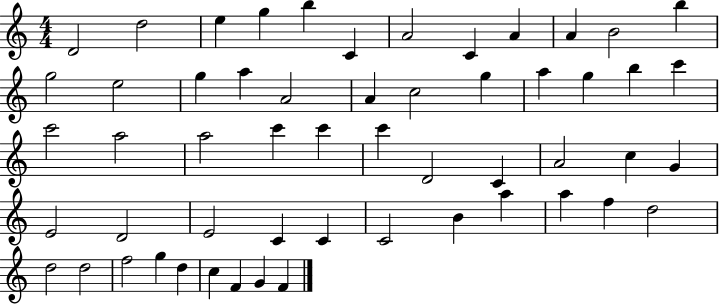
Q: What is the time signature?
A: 4/4